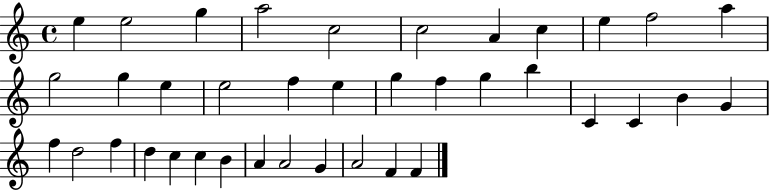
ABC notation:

X:1
T:
M:C
L:1/8
K:C
e2 e4 g2 | a4 c4 | c4 A2 c2 | e2 f4 a2 |
g4 g2 e2 | e4 f2 e2 | g2 f2 g2 b2 | C2 C2 B2 G2 |
f2 d4 f2 | d2 c2 c2 B2 | A2 A4 G2 | A4 F2 F2 |]